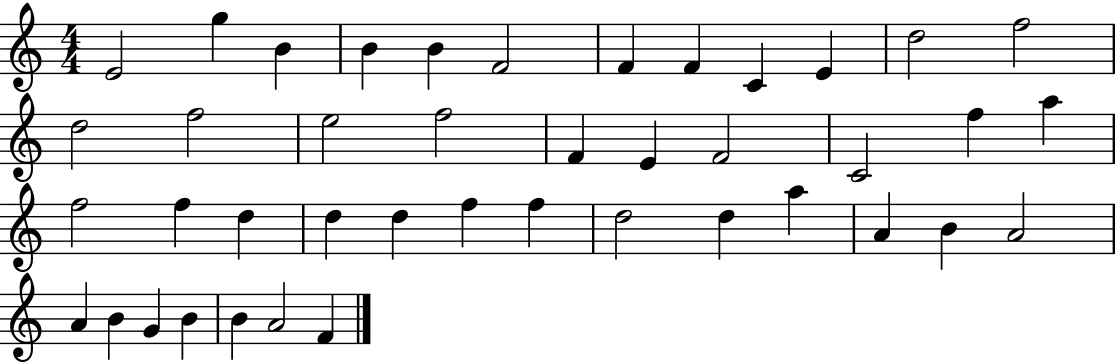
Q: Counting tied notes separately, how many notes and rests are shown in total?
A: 42